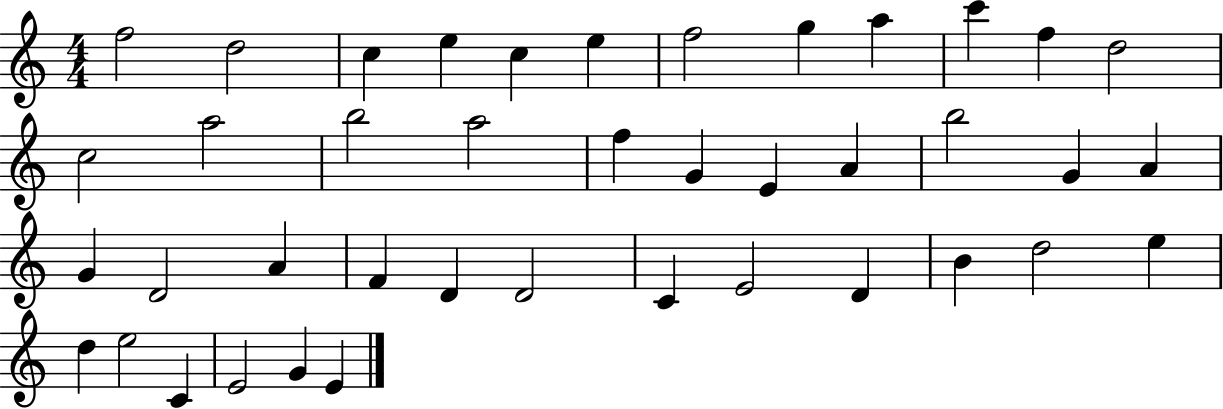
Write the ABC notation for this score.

X:1
T:
M:4/4
L:1/8
K:C
f4 d4 | c2 e2 c2 e2 | f4 g2 a2 | c'2 f2 d4 |
c4 a4 | b4 a4 | f2 G2 E2 A2 | b4 G2 A2 |
G2 D4 A2 | F2 D2 D4 | C2 E4 D2 | B2 d4 e2 |
d2 e4 C2 | E4 G2 E2 |]